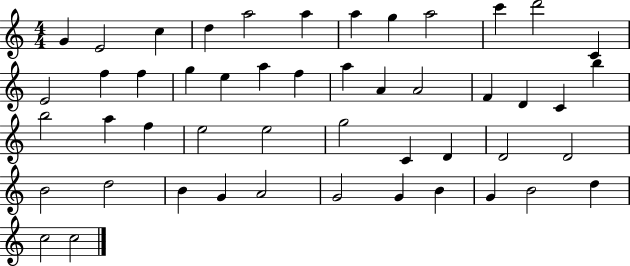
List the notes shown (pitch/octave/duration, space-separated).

G4/q E4/h C5/q D5/q A5/h A5/q A5/q G5/q A5/h C6/q D6/h C4/q E4/h F5/q F5/q G5/q E5/q A5/q F5/q A5/q A4/q A4/h F4/q D4/q C4/q B5/q B5/h A5/q F5/q E5/h E5/h G5/h C4/q D4/q D4/h D4/h B4/h D5/h B4/q G4/q A4/h G4/h G4/q B4/q G4/q B4/h D5/q C5/h C5/h